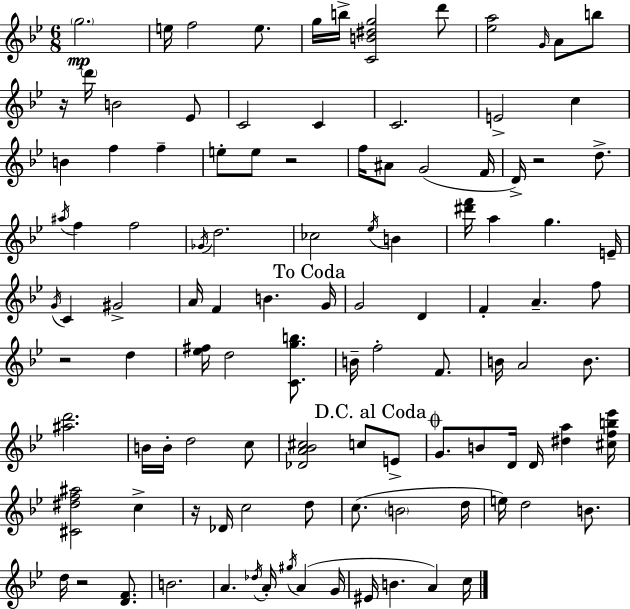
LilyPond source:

{
  \clef treble
  \numericTimeSignature
  \time 6/8
  \key g \minor
  \parenthesize g''2.\mp | e''16 f''2 e''8. | g''16 b''16-> <c' b' dis'' g''>2 d'''8 | <ees'' a''>2 \grace { g'16 } a'8 b''8 | \break r16 \parenthesize d'''16 b'2 ees'8 | c'2 c'4 | c'2. | e'2-> c''4 | \break b'4 f''4 f''4-- | e''8-. e''8 r2 | f''16 ais'8 g'2( f'16 | d'16->) r2 d''8.-> | \break \acciaccatura { ais''16 } f''4 f''2 | \acciaccatura { ges'16 } d''2. | ces''2 \acciaccatura { ees''16 } b'4 | <dis''' f'''>16 a''4 g''4. e'16-- | \break \acciaccatura { g'16 } c'4 gis'2-> | a'16 f'4 b'4. g'16 | \once \override Score.RehearsalMark.break-visibility = #begin-of-line-invisible \once \override Score.RehearsalMark.self-alignment-X = #RIGHT \mark "To Coda" g'2 d'4 | f'4-. a'4.-- f''8 | \break r2 d''4 | <ees'' fis''>16 d''2 <c' g'' b''>8. | b'16-- f''2-. f'8. | b'16 a'2 b'8. | \break <ais'' d'''>2. | b'16 b'16-. d''2 c''8 | <des' a' bes' cis''>2 c''8 e'8-> | \once \override Score.RehearsalMark.break-visibility = #begin-of-line-invisible \once \override Score.RehearsalMark.self-alignment-X = #RIGHT \mark "D.C. al Coda" <>^\markup { \musicglyph "scripts.coda" } g'8. b'8 d'16 d'16 <dis'' a''>4 <cis'' f'' b'' ees'''>16 | \break <cis' dis'' f'' ais''>2 c''4-> | r16 des'16 c''2 d''8 | c''8.( \parenthesize b'2 d''16 | e''16) d''2 b'8. | \break d''16 r2 <d' f'>8. | b'2. | a'4. \acciaccatura { des''16 } a'16-. \acciaccatura { gis''16 } a'4( g'16 | eis'16 b'4. a'4) c''16 | \break \bar "|."
}